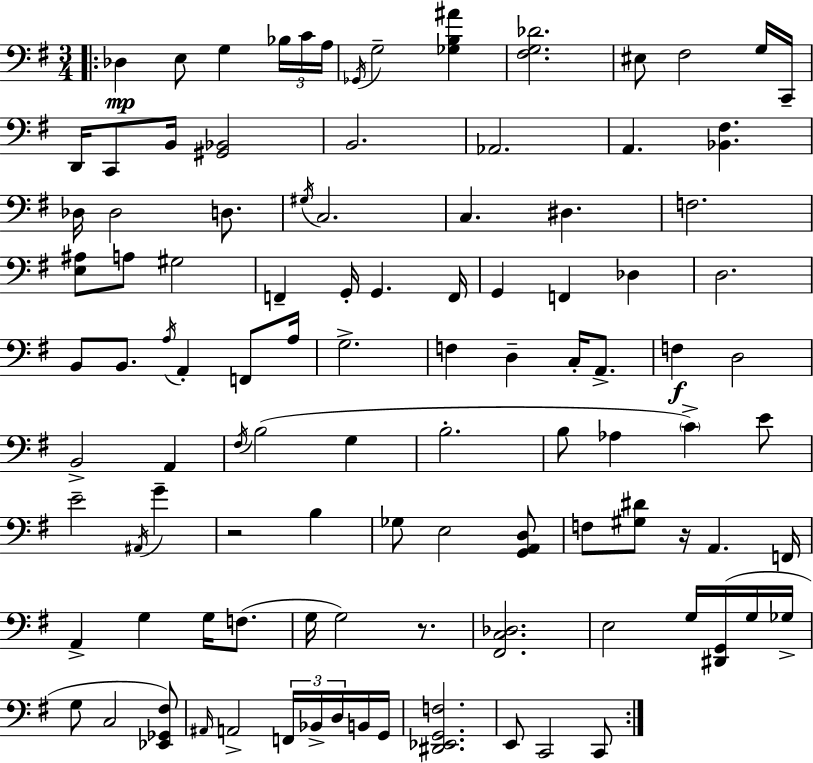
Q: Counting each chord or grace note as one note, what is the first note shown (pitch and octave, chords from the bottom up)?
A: Db3